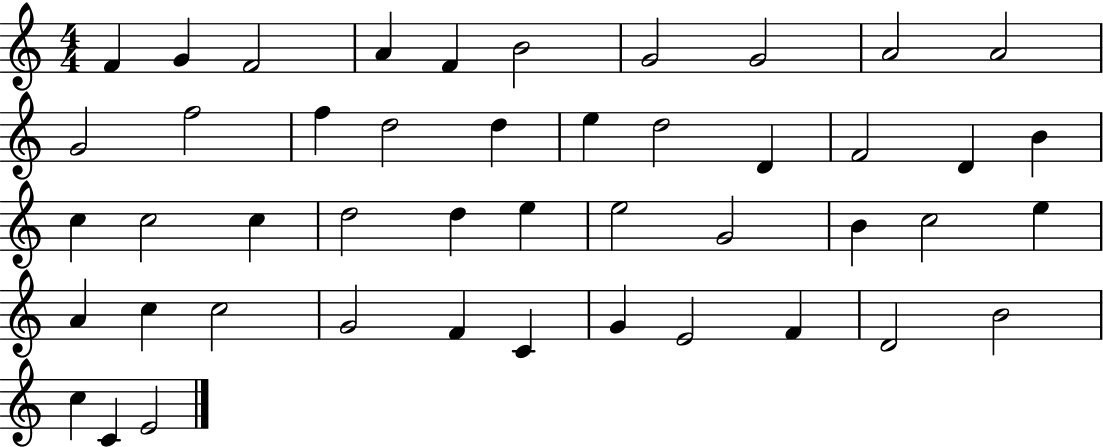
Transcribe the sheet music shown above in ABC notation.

X:1
T:
M:4/4
L:1/8
K:C
F2 G2 F4 | A2 F2 B4 | G4 G4 | A4 A4 |
G4 f4 | f2 d4 d2 | e2 d4 D2 | F4 D2 B2 |
c2 c4 c2 | d4 d2 e2 | e4 G4 | B2 c4 e2 |
A2 c2 c4 | G4 F2 C2 | G2 E4 F2 | D4 B4 |
c2 C2 E4 |]